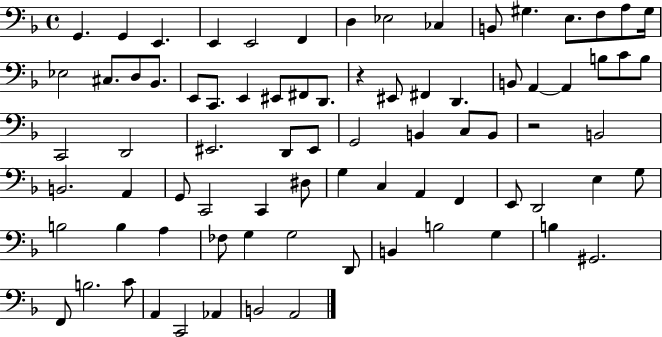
X:1
T:
M:C
L:1/8
K:F clef=bass
G,,3 G,,2 E,,3 | E,,2 E,,4 F,,2 | D,2 _E,4 _C,2 | =B,, ^G,3 E,3/2 F, A, ^G,/2 |
_E,4 ^C,3/2 D, B,,3/2 | E,, C,,3/2 E,,2 ^E,, ^F,, D,,3/2 | z2 ^E,, ^F,,2 D,,3 | =B,, A,,2- A,,2 =B, C =B, |
C,,4 D,,4 | ^E,,6 D,, ^E,, | G,,4 =B,,2 C, =B,, | z4 =B,,4 |
=B,,6 A,,2 | G,, C,,4 C,,2 ^D, | G,2 C,2 A,,2 F,,2 | E,, D,,4 E,2 G, |
=B,4 =B,2 A,2 | _F, G,2 G,4 D,, | =B,,2 =B,4 G,2 | =B,2 ^G,,6 |
F,, =B,6 C | A,,2 C,,4 _A,,2 | =B,,4 A,,4 |]